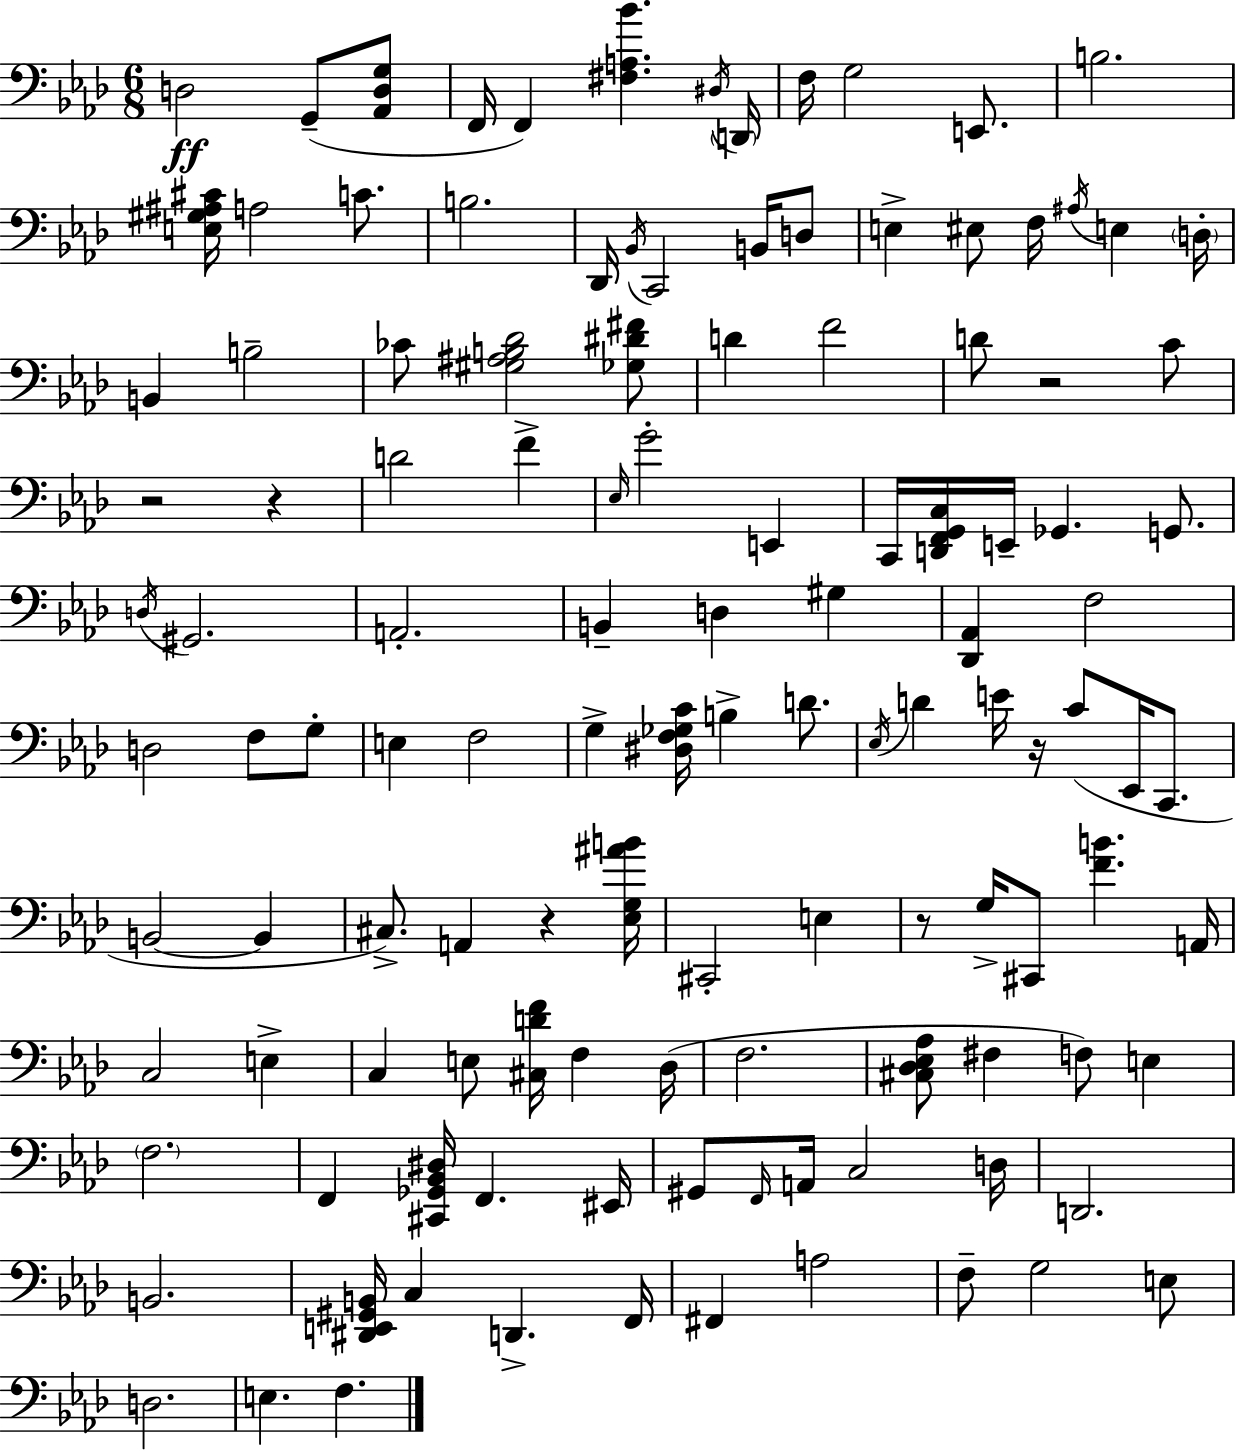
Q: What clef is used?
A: bass